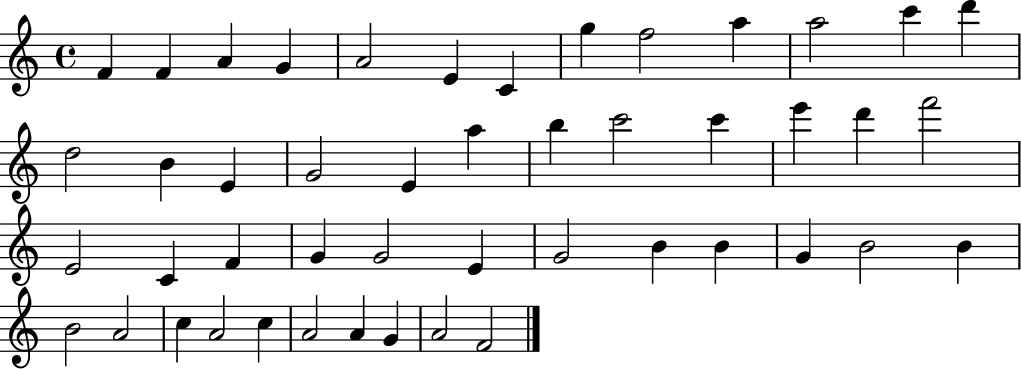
F4/q F4/q A4/q G4/q A4/h E4/q C4/q G5/q F5/h A5/q A5/h C6/q D6/q D5/h B4/q E4/q G4/h E4/q A5/q B5/q C6/h C6/q E6/q D6/q F6/h E4/h C4/q F4/q G4/q G4/h E4/q G4/h B4/q B4/q G4/q B4/h B4/q B4/h A4/h C5/q A4/h C5/q A4/h A4/q G4/q A4/h F4/h